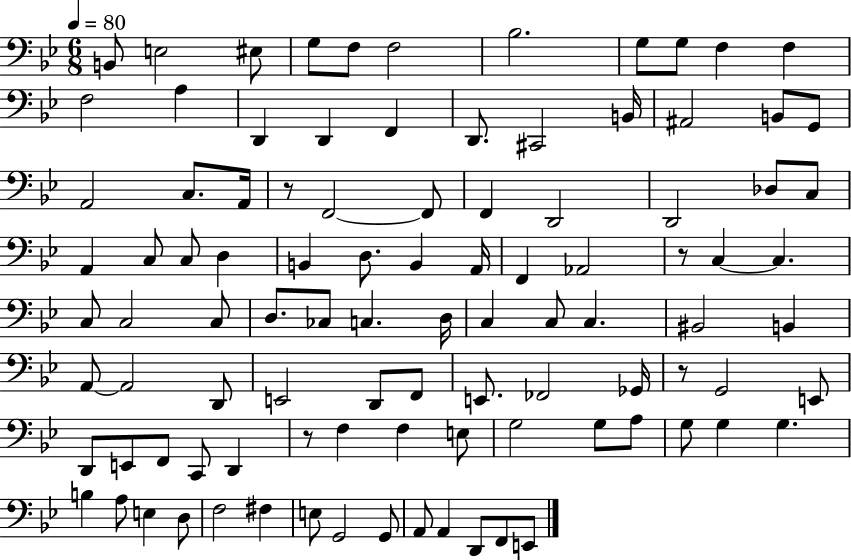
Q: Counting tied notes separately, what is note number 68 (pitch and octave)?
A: D2